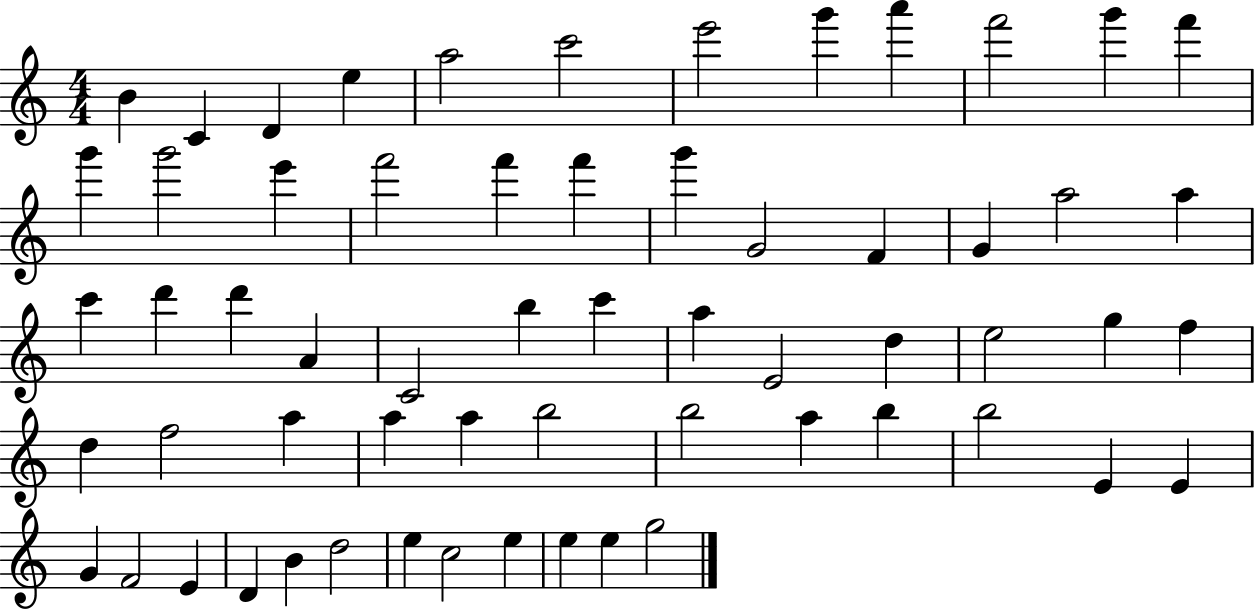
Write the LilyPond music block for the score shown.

{
  \clef treble
  \numericTimeSignature
  \time 4/4
  \key c \major
  b'4 c'4 d'4 e''4 | a''2 c'''2 | e'''2 g'''4 a'''4 | f'''2 g'''4 f'''4 | \break g'''4 g'''2 e'''4 | f'''2 f'''4 f'''4 | g'''4 g'2 f'4 | g'4 a''2 a''4 | \break c'''4 d'''4 d'''4 a'4 | c'2 b''4 c'''4 | a''4 e'2 d''4 | e''2 g''4 f''4 | \break d''4 f''2 a''4 | a''4 a''4 b''2 | b''2 a''4 b''4 | b''2 e'4 e'4 | \break g'4 f'2 e'4 | d'4 b'4 d''2 | e''4 c''2 e''4 | e''4 e''4 g''2 | \break \bar "|."
}